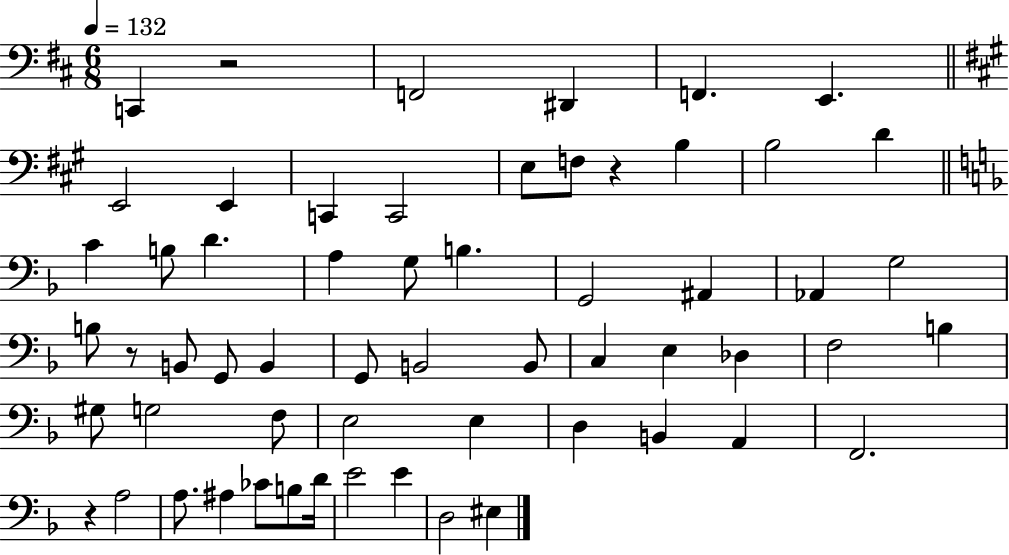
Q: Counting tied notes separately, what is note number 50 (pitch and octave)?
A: B3